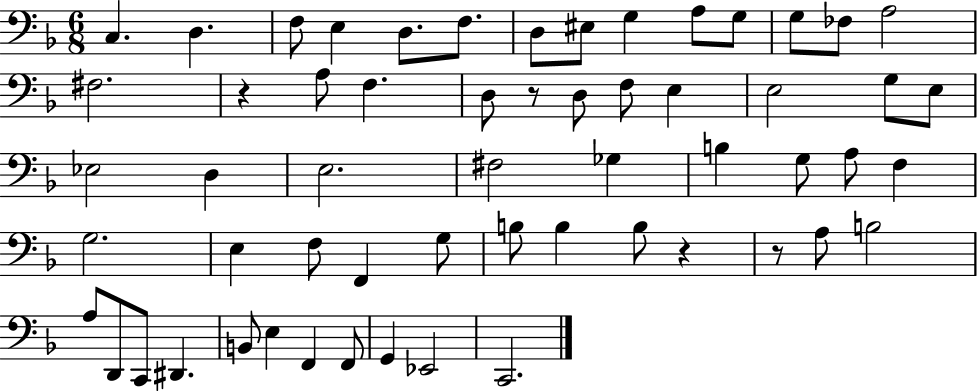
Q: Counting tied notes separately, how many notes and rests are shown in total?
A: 58